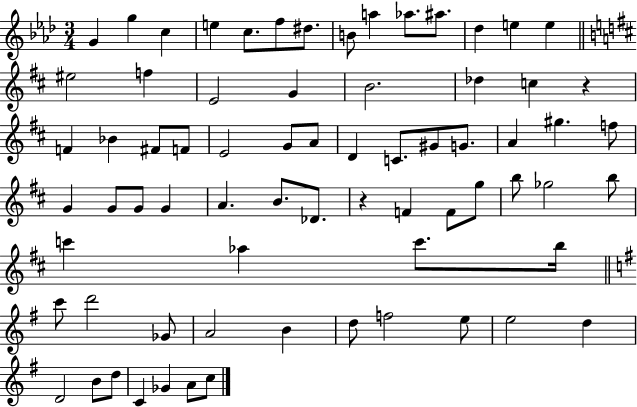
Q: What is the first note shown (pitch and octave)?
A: G4